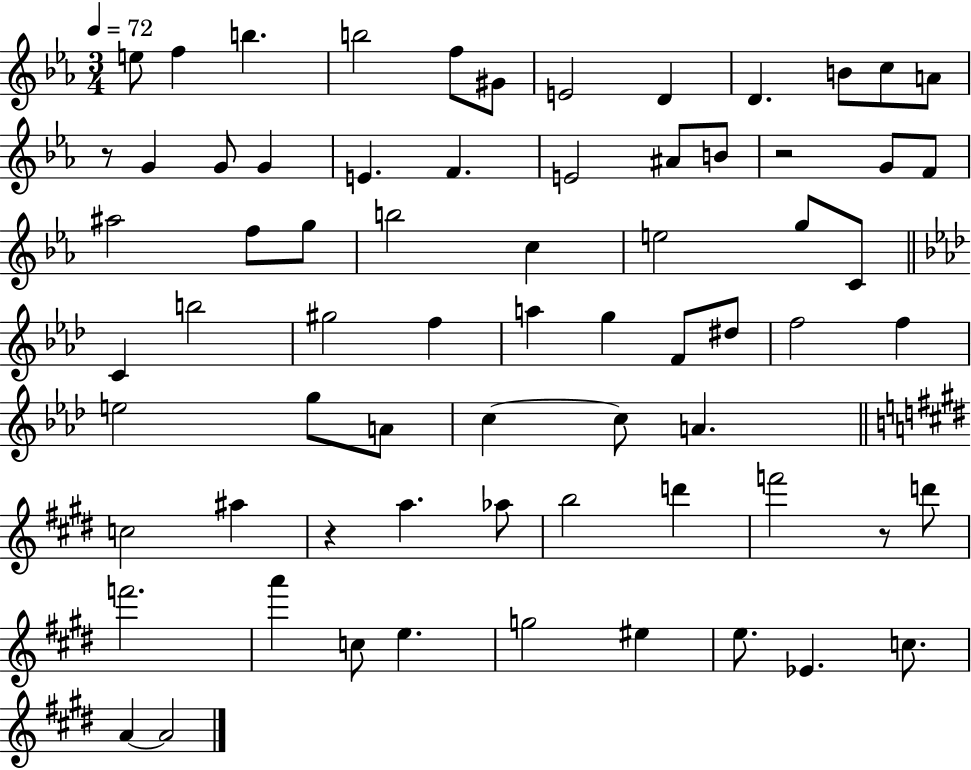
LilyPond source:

{
  \clef treble
  \numericTimeSignature
  \time 3/4
  \key ees \major
  \tempo 4 = 72
  e''8 f''4 b''4. | b''2 f''8 gis'8 | e'2 d'4 | d'4. b'8 c''8 a'8 | \break r8 g'4 g'8 g'4 | e'4. f'4. | e'2 ais'8 b'8 | r2 g'8 f'8 | \break ais''2 f''8 g''8 | b''2 c''4 | e''2 g''8 c'8 | \bar "||" \break \key aes \major c'4 b''2 | gis''2 f''4 | a''4 g''4 f'8 dis''8 | f''2 f''4 | \break e''2 g''8 a'8 | c''4~ c''8 a'4. | \bar "||" \break \key e \major c''2 ais''4 | r4 a''4. aes''8 | b''2 d'''4 | f'''2 r8 d'''8 | \break f'''2. | a'''4 c''8 e''4. | g''2 eis''4 | e''8. ees'4. c''8. | \break a'4~ a'2 | \bar "|."
}